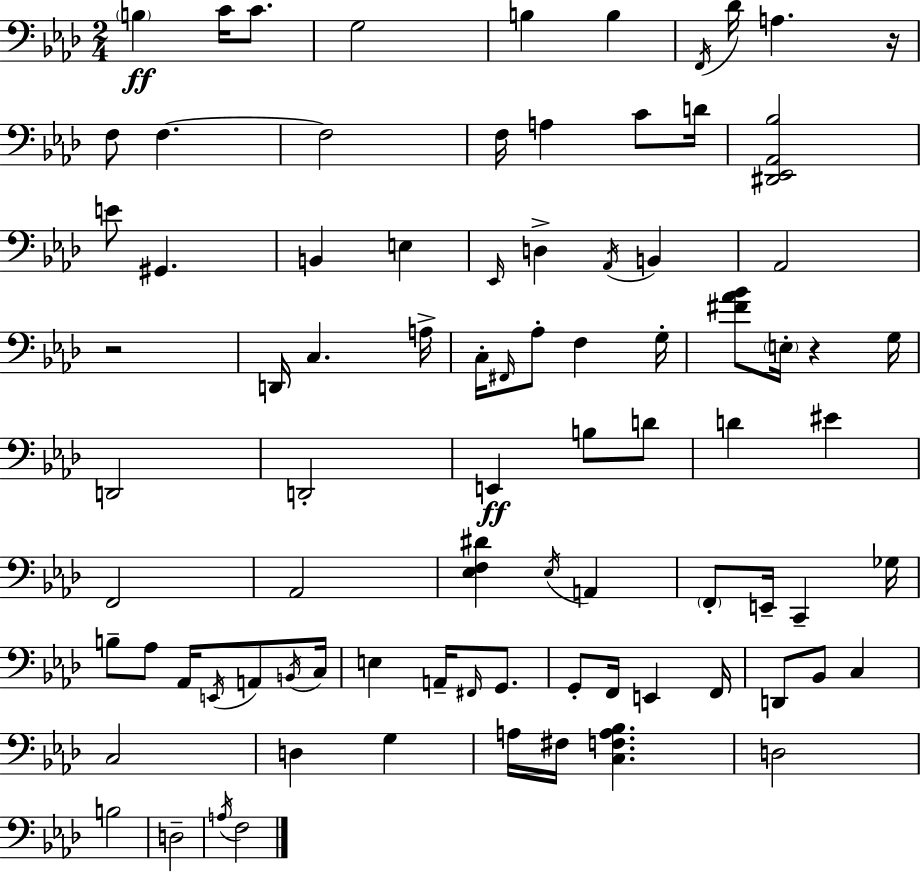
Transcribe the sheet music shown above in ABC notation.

X:1
T:
M:2/4
L:1/8
K:Fm clef=bass
!ff!=B,2 C/2 C3/2 | G,4 | =B,2 =B,2 | {/F,,/2} D/2 =A,3 z/2 |
F, F,3- | F,4 | F,/2 =A,2 C =D/2 | [^D,,E,,A,,B,]4 |
=E ^G,,3 | =B,,2 =E,2 | {E,,/2} !accent!=D,2 {/A,,/2} =B,,2 | A,,4 |
z4 | =D,,/2 C,3 !accent!=A,/2 | .C,/2 {^F,,/2} .A, =F,2 .G,/2 | [^FAB] .=E,/2 z2 G,/2 |
=D,,4 | .=D,,4 | !ff!=E,,2 =B, =D | =D2 ^E2 |
F,,4 | A,,4 | [E,F,^D]2 {/E,/2} =A,,2 | .F,, !tenuto!=E,,/2 !tenuto!C,,2 _G,/2 |
!tenuto!=B, A, A,,/2 {/=E,,/2} =A,, {/=B,,/2} C,/2 | =E,2 !tenuto!=A,,/2 {^F,,/2} G,,3/2 | .G,, F,,/2 =E,,2 F,,/2 | =D,, B,, C,2 |
C,4 | =D,2 G,2 | =A,/2 ^F,/2 [C,=F,=A,B,]3 | =D,4 |
=B,4 | !tenuto!=D,4 | {/=A,/2} F,4 |]